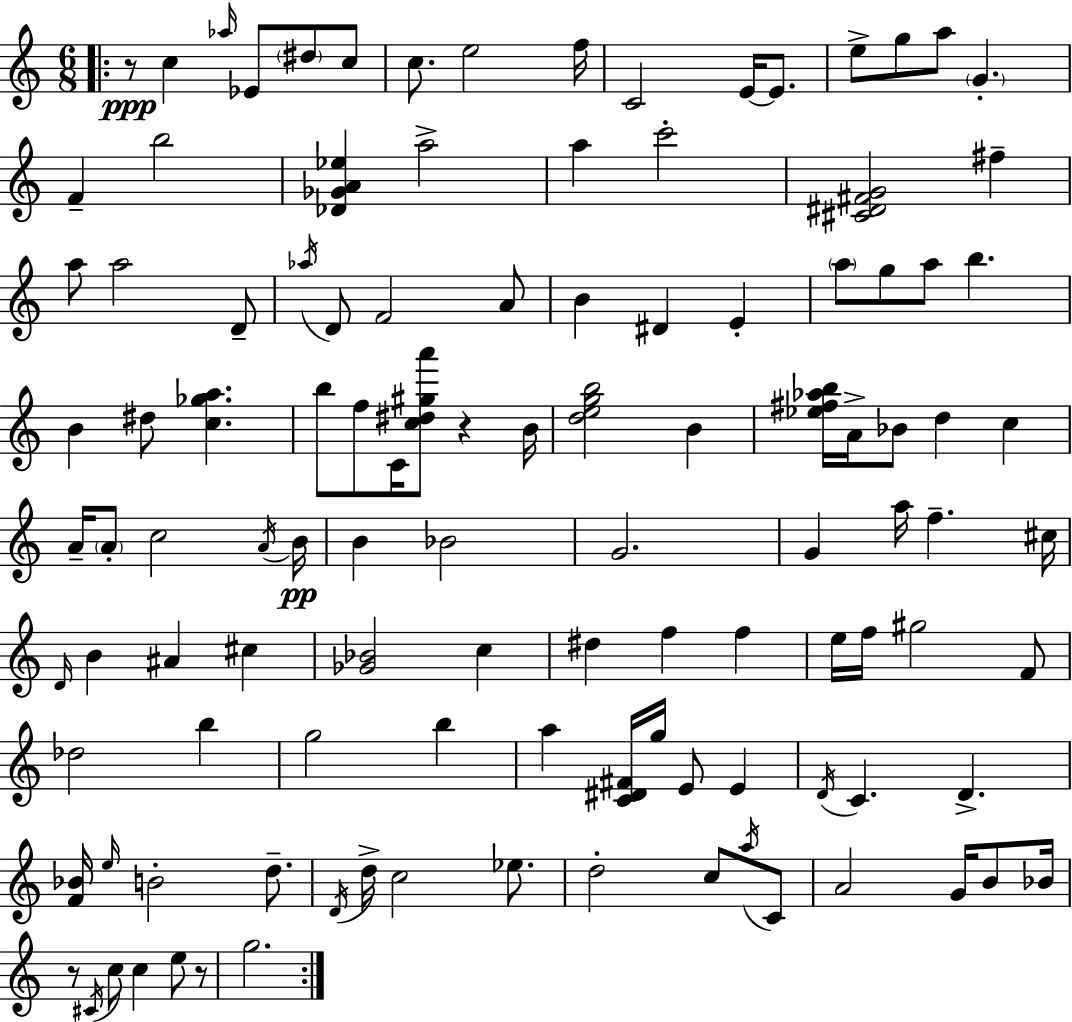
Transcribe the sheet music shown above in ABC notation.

X:1
T:
M:6/8
L:1/8
K:C
|: !ppp!z c2 {_a/2} _E ^d c | c3/2 e4 f/2 | C4 E/2- E3/2 | !accent!e g a .G3 |
!tenuto!F2 b4 | [_D_GA_e]2 !accent!a4 | a2 .c'4 | [^C^D^FG]4 !tenuto!^f2 |
a a4 !tenuto!D | {/_a/2} D F4 =A | B2 ^D2 .E2 | a g a b3 |
B2 ^d [c_ga]3 | b f C/2 [c^d^ga'] z2 B/2 | [degb]4 B2 | [_e^f_ab]/2 !accent!=A/2 _B d2 c2 |
!tenuto!A/2 .A c4 {/A/2} !pp!B/2 | B2 _B4 | G6 | G2 a/2 !tenuto!f3 ^c/2 |
{D/2} B2 ^A2 ^c2 | [_G_B]4 c2 | ^d2 f2 f2 | e/2 f/2 ^g4 F |
_d4 b2 | g4 b2 | a2 [C^D^F]/2 g/2 E E2 | {/D/2} C3 !accent!D3 |
[F_B]/2 {e/2} .=B4 !tenuto!d3/2 | {/D/2} !accent!d/2 c4 _e3/2 | .d4 c {/a/2} C | A4 G/2 B _B/2 |
z {/^C/2} =c =c2 e z | g6 :|